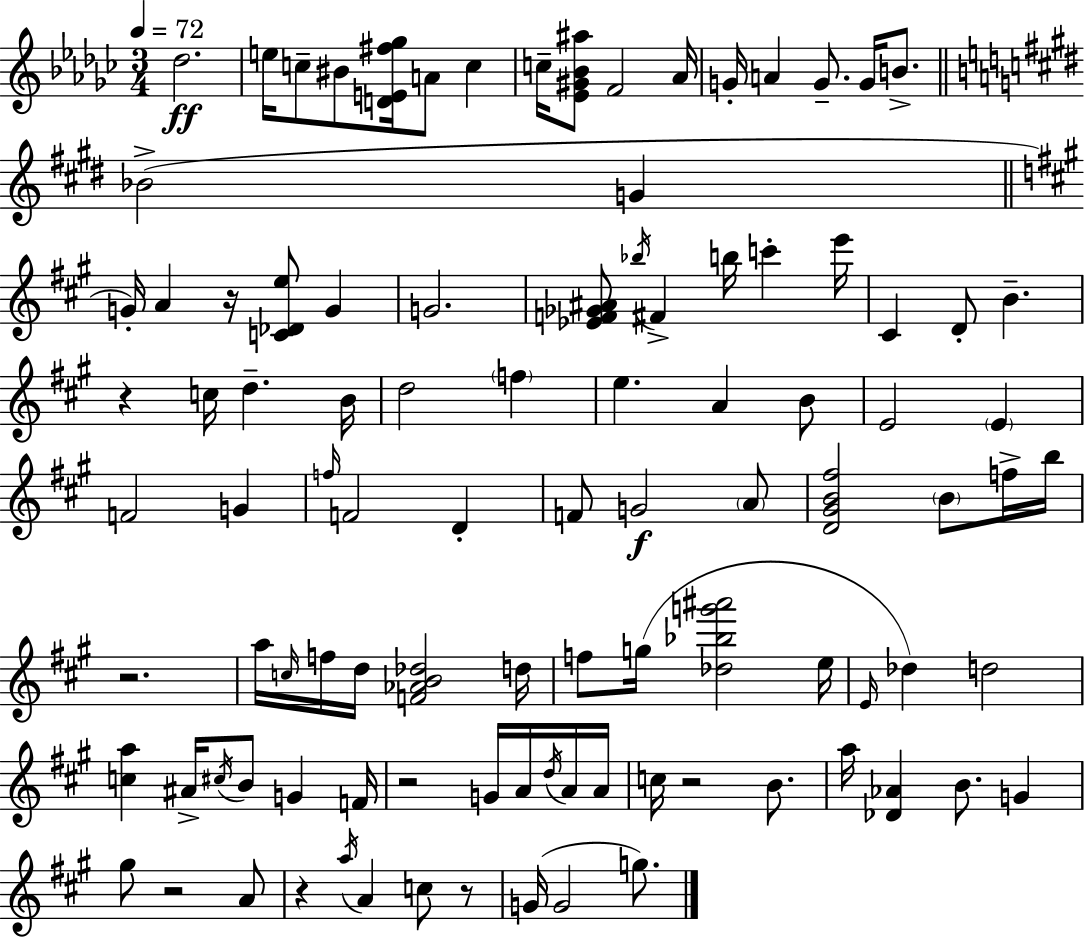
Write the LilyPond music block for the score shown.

{
  \clef treble
  \numericTimeSignature
  \time 3/4
  \key ees \minor
  \tempo 4 = 72
  des''2.\ff | e''16 c''8-- bis'8 <d' e' fis'' ges''>16 a'8 c''4 | c''16-- <ees' gis' bes' ais''>8 f'2 aes'16 | g'16-. a'4 g'8.-- g'16 b'8.-> | \break \bar "||" \break \key e \major bes'2->( g'4 | \bar "||" \break \key a \major g'16-.) a'4 r16 <c' des' e''>8 g'4 | g'2. | <ees' f' ges' ais'>8 \acciaccatura { bes''16 } fis'4-> b''16 c'''4-. e'''16 | cis'4 d'8-. b'4.-- | \break r4 c''16 d''4.-- b'16 | d''2 \parenthesize f''4 | e''4. a'4 b'8 | e'2 \parenthesize e'4 | \break f'2 g'4 | \grace { f''16 } f'2 d'4-. | f'8 g'2\f \parenthesize a'8 | <d' gis' b' fis''>2 \parenthesize b'8 f''16-> b''16 | \break r2. | a''16 \grace { c''16 } f''16 d''16 <f' aes' b' des''>2 d''16 | f''8 g''16( <des'' bes'' g''' ais'''>2 e''16 | \grace { e'16 } des''4) d''2 | \break <c'' a''>4 ais'16-> \acciaccatura { cis''16 } b'8 g'4 f'16 | r2 g'16 a'16 \acciaccatura { d''16 } a'16 a'16 | c''16 r2 b'8. | a''16 <des' aes'>4 b'8. g'4 | \break gis''8 r2 a'8 | r4 \acciaccatura { a''16 } a'4 c''8 r8 | g'16( g'2 g''8.) | \bar "|."
}